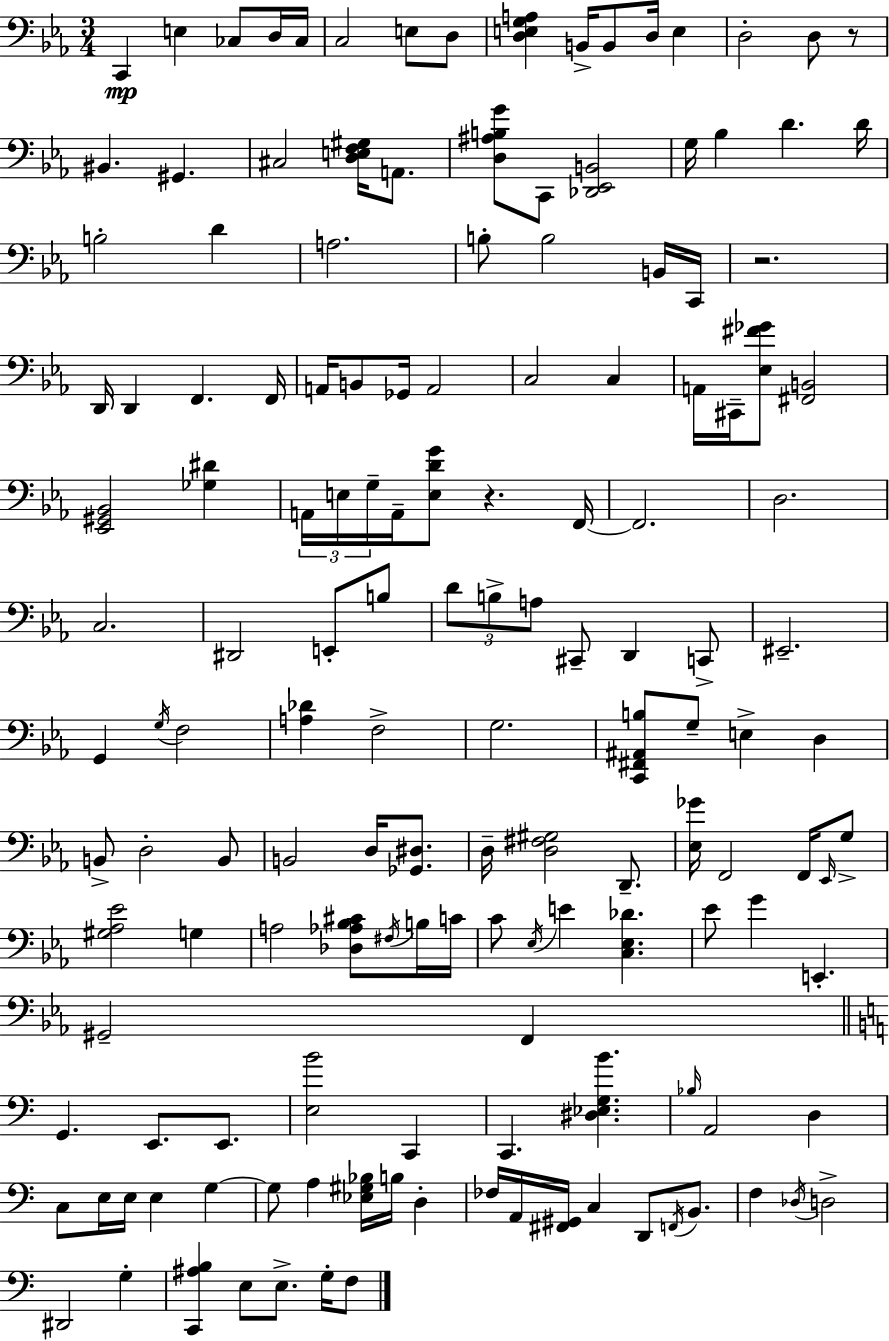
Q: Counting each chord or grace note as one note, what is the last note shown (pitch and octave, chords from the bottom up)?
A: F3